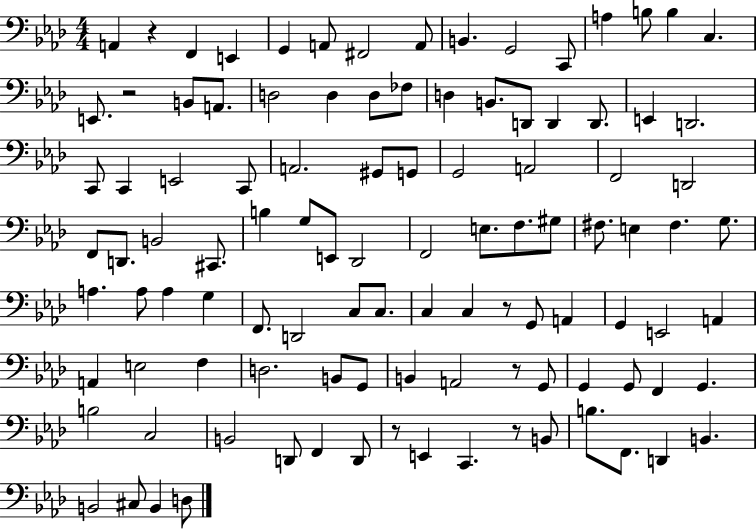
{
  \clef bass
  \numericTimeSignature
  \time 4/4
  \key aes \major
  a,4 r4 f,4 e,4 | g,4 a,8 fis,2 a,8 | b,4. g,2 c,8 | a4 b8 b4 c4. | \break e,8. r2 b,8 a,8. | d2 d4 d8 fes8 | d4 b,8. d,8 d,4 d,8. | e,4 d,2. | \break c,8 c,4 e,2 c,8 | a,2. gis,8 g,8 | g,2 a,2 | f,2 d,2 | \break f,8 d,8. b,2 cis,8. | b4 g8 e,8 des,2 | f,2 e8. f8. gis8 | fis8. e4 fis4. g8. | \break a4. a8 a4 g4 | f,8. d,2 c8 c8. | c4 c4 r8 g,8 a,4 | g,4 e,2 a,4 | \break a,4 e2 f4 | d2. b,8 g,8 | b,4 a,2 r8 g,8 | g,4 g,8 f,4 g,4. | \break b2 c2 | b,2 d,8 f,4 d,8 | r8 e,4 c,4. r8 b,8 | b8. f,8. d,4 b,4. | \break b,2 cis8 b,4 d8 | \bar "|."
}